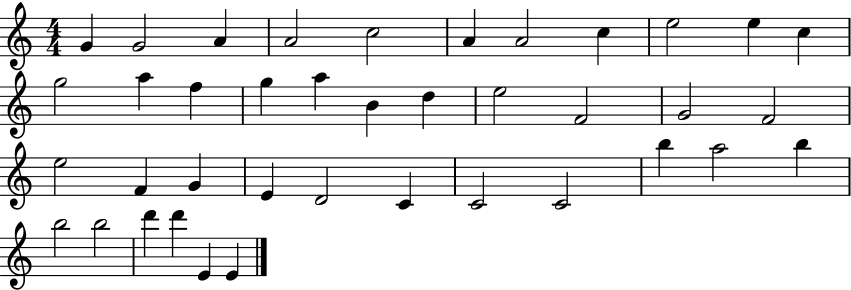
X:1
T:
M:4/4
L:1/8
K:C
G2 G4 A2 | A4 c4 | A2 A4 c2 | e4 e2 c2 |
g4 a2 f2 | g2 a2 B2 d2 | e4 F4 | G4 F4 |
e4 F2 G2 | E2 D4 C2 | C4 C4 | b2 a4 b2 |
b4 b4 | d'2 d'2 E2 E2 |]